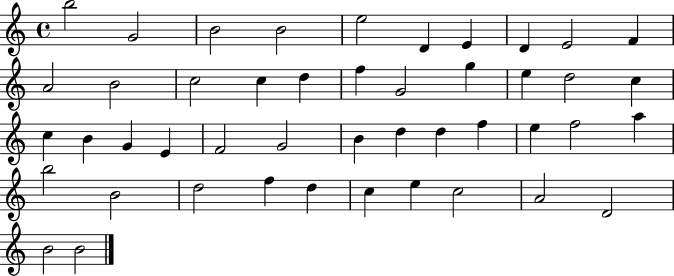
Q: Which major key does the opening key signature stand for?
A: C major